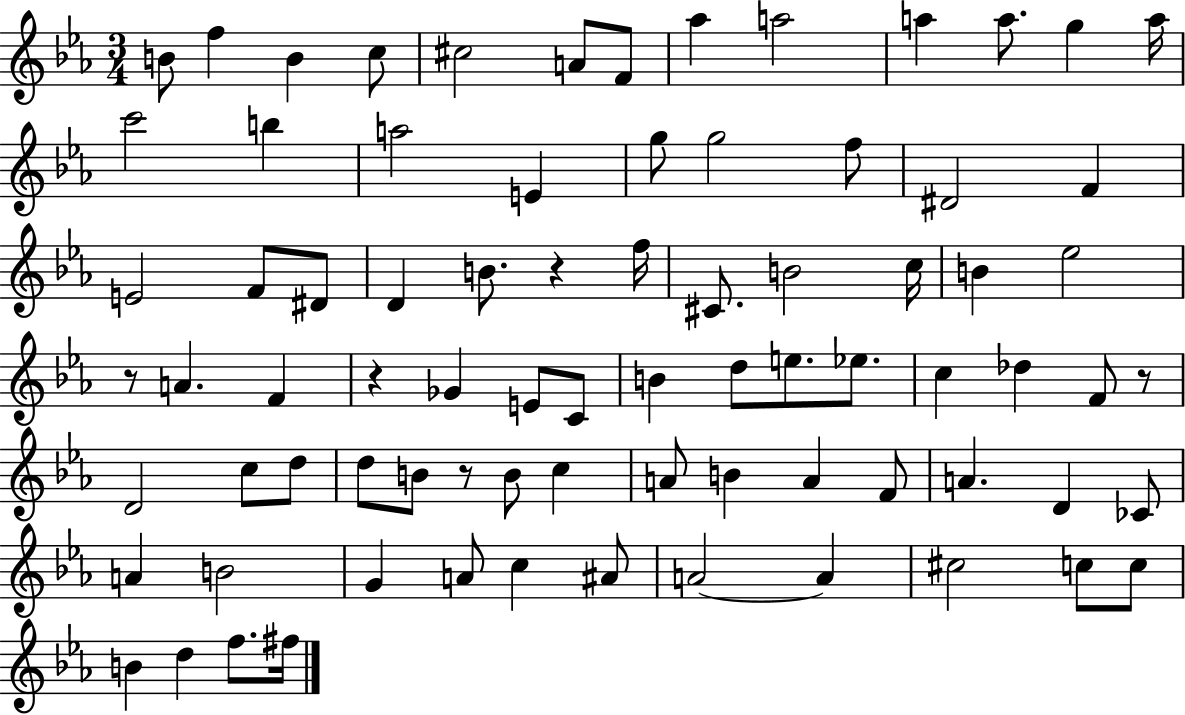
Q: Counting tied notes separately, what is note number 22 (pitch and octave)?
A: F4